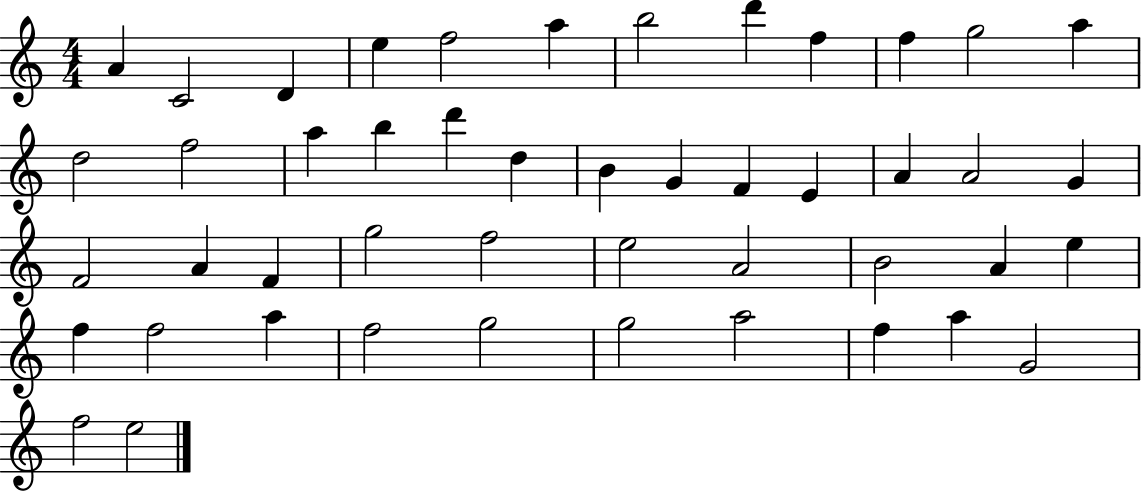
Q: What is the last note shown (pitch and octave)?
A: E5